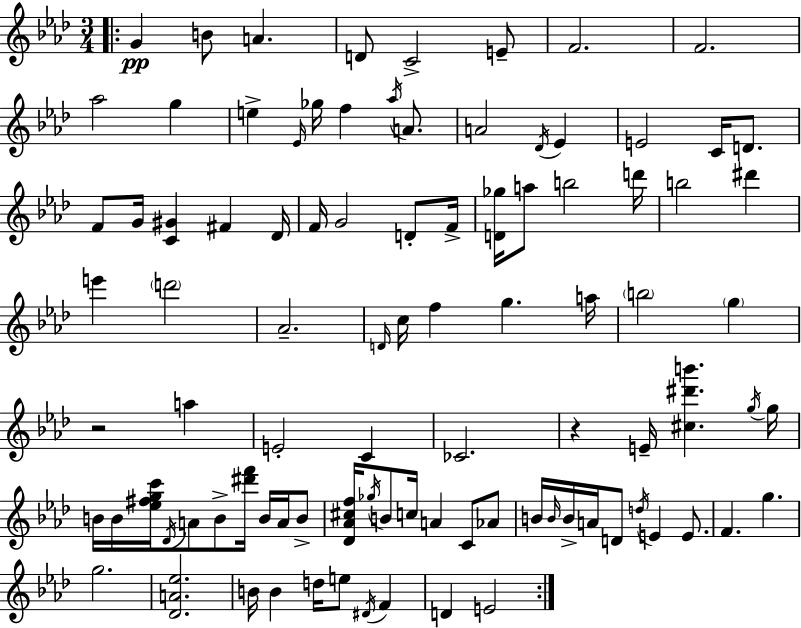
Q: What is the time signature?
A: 3/4